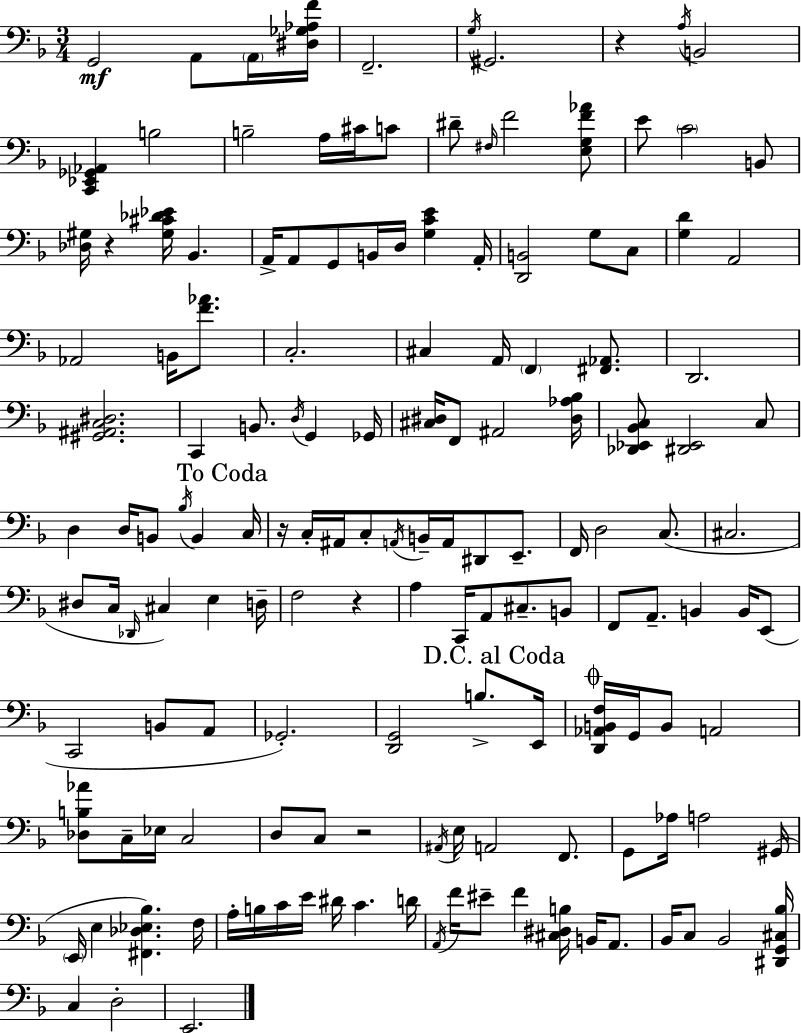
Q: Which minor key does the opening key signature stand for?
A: D minor